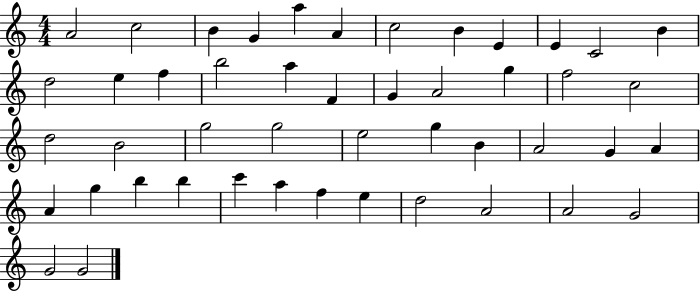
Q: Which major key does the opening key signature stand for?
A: C major